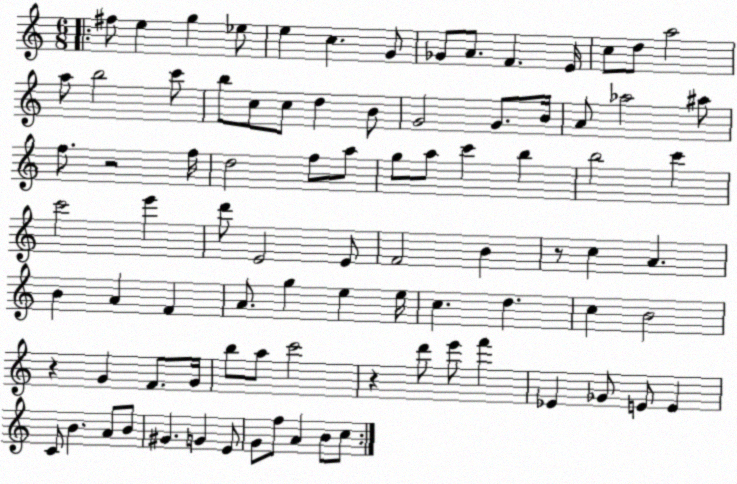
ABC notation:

X:1
T:
M:6/8
L:1/8
K:C
|: ^f e2 g2 _e | e2 c3 G | _G A3/2 F3 E/2 | c d a4 |
a b4 c' | b c c d2 B | G4 G3/2 B/2 | A _a4 ^a |
f3/2 z4 f/2 | d4 f a | g a c'2 b2 | b4 c'2 |
c'4 e'2 | d' E4 E | F4 B2 | z c2 A3 |
B2 A2 F2 | A3/2 g2 e2 e/2 | c3 d3 | c2 B4 |
z2 G2 F3/2 G/2 | b a c'4 | z2 d' e' f'2 | _E2 _G =E =E2 |
C B3 A B | ^G3 =G2 E | G f A2 B c :|